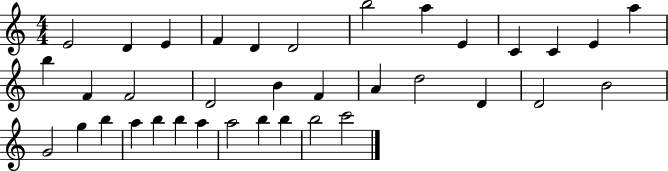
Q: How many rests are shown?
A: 0